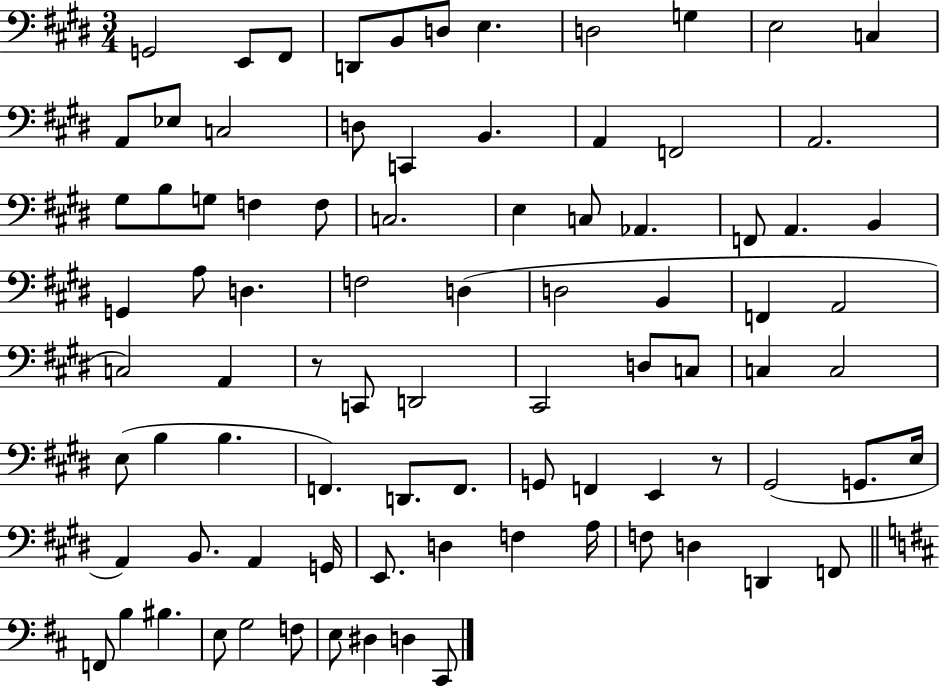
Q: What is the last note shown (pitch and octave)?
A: C#2